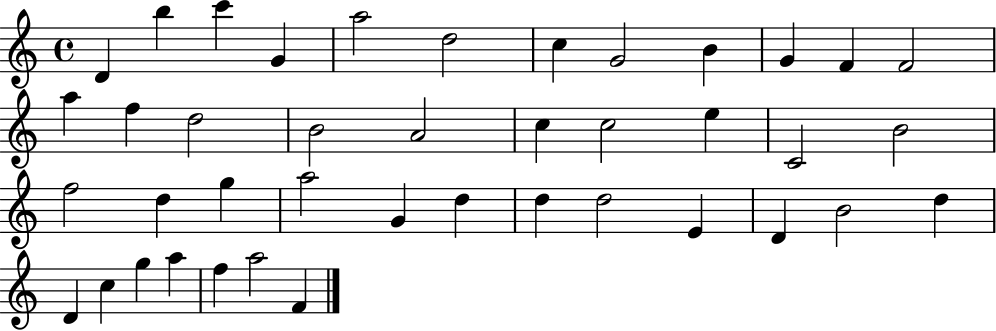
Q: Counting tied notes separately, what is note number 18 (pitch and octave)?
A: C5